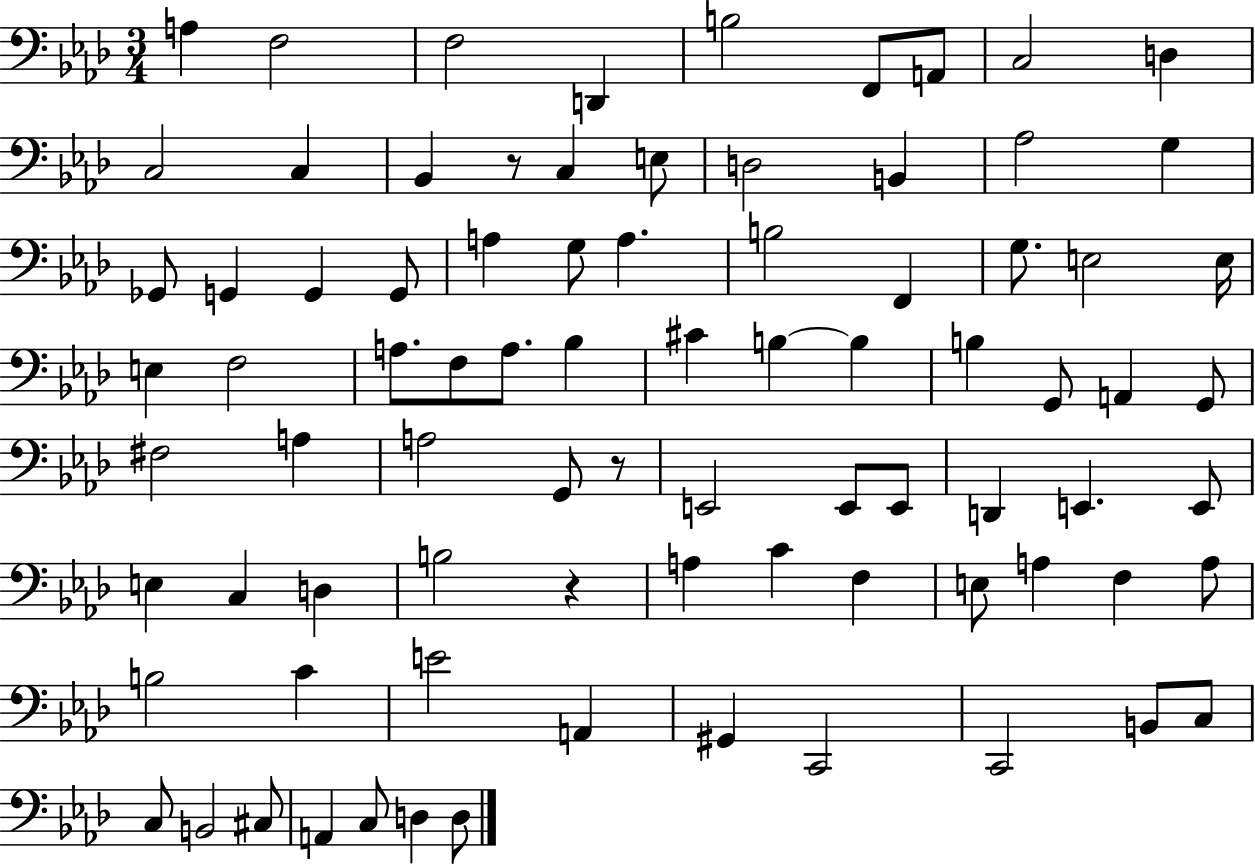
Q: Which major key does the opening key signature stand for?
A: Ab major